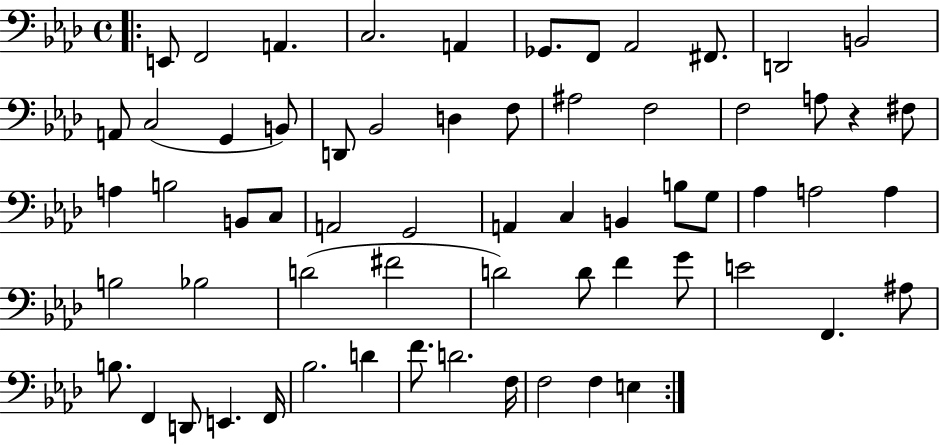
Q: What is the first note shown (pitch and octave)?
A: E2